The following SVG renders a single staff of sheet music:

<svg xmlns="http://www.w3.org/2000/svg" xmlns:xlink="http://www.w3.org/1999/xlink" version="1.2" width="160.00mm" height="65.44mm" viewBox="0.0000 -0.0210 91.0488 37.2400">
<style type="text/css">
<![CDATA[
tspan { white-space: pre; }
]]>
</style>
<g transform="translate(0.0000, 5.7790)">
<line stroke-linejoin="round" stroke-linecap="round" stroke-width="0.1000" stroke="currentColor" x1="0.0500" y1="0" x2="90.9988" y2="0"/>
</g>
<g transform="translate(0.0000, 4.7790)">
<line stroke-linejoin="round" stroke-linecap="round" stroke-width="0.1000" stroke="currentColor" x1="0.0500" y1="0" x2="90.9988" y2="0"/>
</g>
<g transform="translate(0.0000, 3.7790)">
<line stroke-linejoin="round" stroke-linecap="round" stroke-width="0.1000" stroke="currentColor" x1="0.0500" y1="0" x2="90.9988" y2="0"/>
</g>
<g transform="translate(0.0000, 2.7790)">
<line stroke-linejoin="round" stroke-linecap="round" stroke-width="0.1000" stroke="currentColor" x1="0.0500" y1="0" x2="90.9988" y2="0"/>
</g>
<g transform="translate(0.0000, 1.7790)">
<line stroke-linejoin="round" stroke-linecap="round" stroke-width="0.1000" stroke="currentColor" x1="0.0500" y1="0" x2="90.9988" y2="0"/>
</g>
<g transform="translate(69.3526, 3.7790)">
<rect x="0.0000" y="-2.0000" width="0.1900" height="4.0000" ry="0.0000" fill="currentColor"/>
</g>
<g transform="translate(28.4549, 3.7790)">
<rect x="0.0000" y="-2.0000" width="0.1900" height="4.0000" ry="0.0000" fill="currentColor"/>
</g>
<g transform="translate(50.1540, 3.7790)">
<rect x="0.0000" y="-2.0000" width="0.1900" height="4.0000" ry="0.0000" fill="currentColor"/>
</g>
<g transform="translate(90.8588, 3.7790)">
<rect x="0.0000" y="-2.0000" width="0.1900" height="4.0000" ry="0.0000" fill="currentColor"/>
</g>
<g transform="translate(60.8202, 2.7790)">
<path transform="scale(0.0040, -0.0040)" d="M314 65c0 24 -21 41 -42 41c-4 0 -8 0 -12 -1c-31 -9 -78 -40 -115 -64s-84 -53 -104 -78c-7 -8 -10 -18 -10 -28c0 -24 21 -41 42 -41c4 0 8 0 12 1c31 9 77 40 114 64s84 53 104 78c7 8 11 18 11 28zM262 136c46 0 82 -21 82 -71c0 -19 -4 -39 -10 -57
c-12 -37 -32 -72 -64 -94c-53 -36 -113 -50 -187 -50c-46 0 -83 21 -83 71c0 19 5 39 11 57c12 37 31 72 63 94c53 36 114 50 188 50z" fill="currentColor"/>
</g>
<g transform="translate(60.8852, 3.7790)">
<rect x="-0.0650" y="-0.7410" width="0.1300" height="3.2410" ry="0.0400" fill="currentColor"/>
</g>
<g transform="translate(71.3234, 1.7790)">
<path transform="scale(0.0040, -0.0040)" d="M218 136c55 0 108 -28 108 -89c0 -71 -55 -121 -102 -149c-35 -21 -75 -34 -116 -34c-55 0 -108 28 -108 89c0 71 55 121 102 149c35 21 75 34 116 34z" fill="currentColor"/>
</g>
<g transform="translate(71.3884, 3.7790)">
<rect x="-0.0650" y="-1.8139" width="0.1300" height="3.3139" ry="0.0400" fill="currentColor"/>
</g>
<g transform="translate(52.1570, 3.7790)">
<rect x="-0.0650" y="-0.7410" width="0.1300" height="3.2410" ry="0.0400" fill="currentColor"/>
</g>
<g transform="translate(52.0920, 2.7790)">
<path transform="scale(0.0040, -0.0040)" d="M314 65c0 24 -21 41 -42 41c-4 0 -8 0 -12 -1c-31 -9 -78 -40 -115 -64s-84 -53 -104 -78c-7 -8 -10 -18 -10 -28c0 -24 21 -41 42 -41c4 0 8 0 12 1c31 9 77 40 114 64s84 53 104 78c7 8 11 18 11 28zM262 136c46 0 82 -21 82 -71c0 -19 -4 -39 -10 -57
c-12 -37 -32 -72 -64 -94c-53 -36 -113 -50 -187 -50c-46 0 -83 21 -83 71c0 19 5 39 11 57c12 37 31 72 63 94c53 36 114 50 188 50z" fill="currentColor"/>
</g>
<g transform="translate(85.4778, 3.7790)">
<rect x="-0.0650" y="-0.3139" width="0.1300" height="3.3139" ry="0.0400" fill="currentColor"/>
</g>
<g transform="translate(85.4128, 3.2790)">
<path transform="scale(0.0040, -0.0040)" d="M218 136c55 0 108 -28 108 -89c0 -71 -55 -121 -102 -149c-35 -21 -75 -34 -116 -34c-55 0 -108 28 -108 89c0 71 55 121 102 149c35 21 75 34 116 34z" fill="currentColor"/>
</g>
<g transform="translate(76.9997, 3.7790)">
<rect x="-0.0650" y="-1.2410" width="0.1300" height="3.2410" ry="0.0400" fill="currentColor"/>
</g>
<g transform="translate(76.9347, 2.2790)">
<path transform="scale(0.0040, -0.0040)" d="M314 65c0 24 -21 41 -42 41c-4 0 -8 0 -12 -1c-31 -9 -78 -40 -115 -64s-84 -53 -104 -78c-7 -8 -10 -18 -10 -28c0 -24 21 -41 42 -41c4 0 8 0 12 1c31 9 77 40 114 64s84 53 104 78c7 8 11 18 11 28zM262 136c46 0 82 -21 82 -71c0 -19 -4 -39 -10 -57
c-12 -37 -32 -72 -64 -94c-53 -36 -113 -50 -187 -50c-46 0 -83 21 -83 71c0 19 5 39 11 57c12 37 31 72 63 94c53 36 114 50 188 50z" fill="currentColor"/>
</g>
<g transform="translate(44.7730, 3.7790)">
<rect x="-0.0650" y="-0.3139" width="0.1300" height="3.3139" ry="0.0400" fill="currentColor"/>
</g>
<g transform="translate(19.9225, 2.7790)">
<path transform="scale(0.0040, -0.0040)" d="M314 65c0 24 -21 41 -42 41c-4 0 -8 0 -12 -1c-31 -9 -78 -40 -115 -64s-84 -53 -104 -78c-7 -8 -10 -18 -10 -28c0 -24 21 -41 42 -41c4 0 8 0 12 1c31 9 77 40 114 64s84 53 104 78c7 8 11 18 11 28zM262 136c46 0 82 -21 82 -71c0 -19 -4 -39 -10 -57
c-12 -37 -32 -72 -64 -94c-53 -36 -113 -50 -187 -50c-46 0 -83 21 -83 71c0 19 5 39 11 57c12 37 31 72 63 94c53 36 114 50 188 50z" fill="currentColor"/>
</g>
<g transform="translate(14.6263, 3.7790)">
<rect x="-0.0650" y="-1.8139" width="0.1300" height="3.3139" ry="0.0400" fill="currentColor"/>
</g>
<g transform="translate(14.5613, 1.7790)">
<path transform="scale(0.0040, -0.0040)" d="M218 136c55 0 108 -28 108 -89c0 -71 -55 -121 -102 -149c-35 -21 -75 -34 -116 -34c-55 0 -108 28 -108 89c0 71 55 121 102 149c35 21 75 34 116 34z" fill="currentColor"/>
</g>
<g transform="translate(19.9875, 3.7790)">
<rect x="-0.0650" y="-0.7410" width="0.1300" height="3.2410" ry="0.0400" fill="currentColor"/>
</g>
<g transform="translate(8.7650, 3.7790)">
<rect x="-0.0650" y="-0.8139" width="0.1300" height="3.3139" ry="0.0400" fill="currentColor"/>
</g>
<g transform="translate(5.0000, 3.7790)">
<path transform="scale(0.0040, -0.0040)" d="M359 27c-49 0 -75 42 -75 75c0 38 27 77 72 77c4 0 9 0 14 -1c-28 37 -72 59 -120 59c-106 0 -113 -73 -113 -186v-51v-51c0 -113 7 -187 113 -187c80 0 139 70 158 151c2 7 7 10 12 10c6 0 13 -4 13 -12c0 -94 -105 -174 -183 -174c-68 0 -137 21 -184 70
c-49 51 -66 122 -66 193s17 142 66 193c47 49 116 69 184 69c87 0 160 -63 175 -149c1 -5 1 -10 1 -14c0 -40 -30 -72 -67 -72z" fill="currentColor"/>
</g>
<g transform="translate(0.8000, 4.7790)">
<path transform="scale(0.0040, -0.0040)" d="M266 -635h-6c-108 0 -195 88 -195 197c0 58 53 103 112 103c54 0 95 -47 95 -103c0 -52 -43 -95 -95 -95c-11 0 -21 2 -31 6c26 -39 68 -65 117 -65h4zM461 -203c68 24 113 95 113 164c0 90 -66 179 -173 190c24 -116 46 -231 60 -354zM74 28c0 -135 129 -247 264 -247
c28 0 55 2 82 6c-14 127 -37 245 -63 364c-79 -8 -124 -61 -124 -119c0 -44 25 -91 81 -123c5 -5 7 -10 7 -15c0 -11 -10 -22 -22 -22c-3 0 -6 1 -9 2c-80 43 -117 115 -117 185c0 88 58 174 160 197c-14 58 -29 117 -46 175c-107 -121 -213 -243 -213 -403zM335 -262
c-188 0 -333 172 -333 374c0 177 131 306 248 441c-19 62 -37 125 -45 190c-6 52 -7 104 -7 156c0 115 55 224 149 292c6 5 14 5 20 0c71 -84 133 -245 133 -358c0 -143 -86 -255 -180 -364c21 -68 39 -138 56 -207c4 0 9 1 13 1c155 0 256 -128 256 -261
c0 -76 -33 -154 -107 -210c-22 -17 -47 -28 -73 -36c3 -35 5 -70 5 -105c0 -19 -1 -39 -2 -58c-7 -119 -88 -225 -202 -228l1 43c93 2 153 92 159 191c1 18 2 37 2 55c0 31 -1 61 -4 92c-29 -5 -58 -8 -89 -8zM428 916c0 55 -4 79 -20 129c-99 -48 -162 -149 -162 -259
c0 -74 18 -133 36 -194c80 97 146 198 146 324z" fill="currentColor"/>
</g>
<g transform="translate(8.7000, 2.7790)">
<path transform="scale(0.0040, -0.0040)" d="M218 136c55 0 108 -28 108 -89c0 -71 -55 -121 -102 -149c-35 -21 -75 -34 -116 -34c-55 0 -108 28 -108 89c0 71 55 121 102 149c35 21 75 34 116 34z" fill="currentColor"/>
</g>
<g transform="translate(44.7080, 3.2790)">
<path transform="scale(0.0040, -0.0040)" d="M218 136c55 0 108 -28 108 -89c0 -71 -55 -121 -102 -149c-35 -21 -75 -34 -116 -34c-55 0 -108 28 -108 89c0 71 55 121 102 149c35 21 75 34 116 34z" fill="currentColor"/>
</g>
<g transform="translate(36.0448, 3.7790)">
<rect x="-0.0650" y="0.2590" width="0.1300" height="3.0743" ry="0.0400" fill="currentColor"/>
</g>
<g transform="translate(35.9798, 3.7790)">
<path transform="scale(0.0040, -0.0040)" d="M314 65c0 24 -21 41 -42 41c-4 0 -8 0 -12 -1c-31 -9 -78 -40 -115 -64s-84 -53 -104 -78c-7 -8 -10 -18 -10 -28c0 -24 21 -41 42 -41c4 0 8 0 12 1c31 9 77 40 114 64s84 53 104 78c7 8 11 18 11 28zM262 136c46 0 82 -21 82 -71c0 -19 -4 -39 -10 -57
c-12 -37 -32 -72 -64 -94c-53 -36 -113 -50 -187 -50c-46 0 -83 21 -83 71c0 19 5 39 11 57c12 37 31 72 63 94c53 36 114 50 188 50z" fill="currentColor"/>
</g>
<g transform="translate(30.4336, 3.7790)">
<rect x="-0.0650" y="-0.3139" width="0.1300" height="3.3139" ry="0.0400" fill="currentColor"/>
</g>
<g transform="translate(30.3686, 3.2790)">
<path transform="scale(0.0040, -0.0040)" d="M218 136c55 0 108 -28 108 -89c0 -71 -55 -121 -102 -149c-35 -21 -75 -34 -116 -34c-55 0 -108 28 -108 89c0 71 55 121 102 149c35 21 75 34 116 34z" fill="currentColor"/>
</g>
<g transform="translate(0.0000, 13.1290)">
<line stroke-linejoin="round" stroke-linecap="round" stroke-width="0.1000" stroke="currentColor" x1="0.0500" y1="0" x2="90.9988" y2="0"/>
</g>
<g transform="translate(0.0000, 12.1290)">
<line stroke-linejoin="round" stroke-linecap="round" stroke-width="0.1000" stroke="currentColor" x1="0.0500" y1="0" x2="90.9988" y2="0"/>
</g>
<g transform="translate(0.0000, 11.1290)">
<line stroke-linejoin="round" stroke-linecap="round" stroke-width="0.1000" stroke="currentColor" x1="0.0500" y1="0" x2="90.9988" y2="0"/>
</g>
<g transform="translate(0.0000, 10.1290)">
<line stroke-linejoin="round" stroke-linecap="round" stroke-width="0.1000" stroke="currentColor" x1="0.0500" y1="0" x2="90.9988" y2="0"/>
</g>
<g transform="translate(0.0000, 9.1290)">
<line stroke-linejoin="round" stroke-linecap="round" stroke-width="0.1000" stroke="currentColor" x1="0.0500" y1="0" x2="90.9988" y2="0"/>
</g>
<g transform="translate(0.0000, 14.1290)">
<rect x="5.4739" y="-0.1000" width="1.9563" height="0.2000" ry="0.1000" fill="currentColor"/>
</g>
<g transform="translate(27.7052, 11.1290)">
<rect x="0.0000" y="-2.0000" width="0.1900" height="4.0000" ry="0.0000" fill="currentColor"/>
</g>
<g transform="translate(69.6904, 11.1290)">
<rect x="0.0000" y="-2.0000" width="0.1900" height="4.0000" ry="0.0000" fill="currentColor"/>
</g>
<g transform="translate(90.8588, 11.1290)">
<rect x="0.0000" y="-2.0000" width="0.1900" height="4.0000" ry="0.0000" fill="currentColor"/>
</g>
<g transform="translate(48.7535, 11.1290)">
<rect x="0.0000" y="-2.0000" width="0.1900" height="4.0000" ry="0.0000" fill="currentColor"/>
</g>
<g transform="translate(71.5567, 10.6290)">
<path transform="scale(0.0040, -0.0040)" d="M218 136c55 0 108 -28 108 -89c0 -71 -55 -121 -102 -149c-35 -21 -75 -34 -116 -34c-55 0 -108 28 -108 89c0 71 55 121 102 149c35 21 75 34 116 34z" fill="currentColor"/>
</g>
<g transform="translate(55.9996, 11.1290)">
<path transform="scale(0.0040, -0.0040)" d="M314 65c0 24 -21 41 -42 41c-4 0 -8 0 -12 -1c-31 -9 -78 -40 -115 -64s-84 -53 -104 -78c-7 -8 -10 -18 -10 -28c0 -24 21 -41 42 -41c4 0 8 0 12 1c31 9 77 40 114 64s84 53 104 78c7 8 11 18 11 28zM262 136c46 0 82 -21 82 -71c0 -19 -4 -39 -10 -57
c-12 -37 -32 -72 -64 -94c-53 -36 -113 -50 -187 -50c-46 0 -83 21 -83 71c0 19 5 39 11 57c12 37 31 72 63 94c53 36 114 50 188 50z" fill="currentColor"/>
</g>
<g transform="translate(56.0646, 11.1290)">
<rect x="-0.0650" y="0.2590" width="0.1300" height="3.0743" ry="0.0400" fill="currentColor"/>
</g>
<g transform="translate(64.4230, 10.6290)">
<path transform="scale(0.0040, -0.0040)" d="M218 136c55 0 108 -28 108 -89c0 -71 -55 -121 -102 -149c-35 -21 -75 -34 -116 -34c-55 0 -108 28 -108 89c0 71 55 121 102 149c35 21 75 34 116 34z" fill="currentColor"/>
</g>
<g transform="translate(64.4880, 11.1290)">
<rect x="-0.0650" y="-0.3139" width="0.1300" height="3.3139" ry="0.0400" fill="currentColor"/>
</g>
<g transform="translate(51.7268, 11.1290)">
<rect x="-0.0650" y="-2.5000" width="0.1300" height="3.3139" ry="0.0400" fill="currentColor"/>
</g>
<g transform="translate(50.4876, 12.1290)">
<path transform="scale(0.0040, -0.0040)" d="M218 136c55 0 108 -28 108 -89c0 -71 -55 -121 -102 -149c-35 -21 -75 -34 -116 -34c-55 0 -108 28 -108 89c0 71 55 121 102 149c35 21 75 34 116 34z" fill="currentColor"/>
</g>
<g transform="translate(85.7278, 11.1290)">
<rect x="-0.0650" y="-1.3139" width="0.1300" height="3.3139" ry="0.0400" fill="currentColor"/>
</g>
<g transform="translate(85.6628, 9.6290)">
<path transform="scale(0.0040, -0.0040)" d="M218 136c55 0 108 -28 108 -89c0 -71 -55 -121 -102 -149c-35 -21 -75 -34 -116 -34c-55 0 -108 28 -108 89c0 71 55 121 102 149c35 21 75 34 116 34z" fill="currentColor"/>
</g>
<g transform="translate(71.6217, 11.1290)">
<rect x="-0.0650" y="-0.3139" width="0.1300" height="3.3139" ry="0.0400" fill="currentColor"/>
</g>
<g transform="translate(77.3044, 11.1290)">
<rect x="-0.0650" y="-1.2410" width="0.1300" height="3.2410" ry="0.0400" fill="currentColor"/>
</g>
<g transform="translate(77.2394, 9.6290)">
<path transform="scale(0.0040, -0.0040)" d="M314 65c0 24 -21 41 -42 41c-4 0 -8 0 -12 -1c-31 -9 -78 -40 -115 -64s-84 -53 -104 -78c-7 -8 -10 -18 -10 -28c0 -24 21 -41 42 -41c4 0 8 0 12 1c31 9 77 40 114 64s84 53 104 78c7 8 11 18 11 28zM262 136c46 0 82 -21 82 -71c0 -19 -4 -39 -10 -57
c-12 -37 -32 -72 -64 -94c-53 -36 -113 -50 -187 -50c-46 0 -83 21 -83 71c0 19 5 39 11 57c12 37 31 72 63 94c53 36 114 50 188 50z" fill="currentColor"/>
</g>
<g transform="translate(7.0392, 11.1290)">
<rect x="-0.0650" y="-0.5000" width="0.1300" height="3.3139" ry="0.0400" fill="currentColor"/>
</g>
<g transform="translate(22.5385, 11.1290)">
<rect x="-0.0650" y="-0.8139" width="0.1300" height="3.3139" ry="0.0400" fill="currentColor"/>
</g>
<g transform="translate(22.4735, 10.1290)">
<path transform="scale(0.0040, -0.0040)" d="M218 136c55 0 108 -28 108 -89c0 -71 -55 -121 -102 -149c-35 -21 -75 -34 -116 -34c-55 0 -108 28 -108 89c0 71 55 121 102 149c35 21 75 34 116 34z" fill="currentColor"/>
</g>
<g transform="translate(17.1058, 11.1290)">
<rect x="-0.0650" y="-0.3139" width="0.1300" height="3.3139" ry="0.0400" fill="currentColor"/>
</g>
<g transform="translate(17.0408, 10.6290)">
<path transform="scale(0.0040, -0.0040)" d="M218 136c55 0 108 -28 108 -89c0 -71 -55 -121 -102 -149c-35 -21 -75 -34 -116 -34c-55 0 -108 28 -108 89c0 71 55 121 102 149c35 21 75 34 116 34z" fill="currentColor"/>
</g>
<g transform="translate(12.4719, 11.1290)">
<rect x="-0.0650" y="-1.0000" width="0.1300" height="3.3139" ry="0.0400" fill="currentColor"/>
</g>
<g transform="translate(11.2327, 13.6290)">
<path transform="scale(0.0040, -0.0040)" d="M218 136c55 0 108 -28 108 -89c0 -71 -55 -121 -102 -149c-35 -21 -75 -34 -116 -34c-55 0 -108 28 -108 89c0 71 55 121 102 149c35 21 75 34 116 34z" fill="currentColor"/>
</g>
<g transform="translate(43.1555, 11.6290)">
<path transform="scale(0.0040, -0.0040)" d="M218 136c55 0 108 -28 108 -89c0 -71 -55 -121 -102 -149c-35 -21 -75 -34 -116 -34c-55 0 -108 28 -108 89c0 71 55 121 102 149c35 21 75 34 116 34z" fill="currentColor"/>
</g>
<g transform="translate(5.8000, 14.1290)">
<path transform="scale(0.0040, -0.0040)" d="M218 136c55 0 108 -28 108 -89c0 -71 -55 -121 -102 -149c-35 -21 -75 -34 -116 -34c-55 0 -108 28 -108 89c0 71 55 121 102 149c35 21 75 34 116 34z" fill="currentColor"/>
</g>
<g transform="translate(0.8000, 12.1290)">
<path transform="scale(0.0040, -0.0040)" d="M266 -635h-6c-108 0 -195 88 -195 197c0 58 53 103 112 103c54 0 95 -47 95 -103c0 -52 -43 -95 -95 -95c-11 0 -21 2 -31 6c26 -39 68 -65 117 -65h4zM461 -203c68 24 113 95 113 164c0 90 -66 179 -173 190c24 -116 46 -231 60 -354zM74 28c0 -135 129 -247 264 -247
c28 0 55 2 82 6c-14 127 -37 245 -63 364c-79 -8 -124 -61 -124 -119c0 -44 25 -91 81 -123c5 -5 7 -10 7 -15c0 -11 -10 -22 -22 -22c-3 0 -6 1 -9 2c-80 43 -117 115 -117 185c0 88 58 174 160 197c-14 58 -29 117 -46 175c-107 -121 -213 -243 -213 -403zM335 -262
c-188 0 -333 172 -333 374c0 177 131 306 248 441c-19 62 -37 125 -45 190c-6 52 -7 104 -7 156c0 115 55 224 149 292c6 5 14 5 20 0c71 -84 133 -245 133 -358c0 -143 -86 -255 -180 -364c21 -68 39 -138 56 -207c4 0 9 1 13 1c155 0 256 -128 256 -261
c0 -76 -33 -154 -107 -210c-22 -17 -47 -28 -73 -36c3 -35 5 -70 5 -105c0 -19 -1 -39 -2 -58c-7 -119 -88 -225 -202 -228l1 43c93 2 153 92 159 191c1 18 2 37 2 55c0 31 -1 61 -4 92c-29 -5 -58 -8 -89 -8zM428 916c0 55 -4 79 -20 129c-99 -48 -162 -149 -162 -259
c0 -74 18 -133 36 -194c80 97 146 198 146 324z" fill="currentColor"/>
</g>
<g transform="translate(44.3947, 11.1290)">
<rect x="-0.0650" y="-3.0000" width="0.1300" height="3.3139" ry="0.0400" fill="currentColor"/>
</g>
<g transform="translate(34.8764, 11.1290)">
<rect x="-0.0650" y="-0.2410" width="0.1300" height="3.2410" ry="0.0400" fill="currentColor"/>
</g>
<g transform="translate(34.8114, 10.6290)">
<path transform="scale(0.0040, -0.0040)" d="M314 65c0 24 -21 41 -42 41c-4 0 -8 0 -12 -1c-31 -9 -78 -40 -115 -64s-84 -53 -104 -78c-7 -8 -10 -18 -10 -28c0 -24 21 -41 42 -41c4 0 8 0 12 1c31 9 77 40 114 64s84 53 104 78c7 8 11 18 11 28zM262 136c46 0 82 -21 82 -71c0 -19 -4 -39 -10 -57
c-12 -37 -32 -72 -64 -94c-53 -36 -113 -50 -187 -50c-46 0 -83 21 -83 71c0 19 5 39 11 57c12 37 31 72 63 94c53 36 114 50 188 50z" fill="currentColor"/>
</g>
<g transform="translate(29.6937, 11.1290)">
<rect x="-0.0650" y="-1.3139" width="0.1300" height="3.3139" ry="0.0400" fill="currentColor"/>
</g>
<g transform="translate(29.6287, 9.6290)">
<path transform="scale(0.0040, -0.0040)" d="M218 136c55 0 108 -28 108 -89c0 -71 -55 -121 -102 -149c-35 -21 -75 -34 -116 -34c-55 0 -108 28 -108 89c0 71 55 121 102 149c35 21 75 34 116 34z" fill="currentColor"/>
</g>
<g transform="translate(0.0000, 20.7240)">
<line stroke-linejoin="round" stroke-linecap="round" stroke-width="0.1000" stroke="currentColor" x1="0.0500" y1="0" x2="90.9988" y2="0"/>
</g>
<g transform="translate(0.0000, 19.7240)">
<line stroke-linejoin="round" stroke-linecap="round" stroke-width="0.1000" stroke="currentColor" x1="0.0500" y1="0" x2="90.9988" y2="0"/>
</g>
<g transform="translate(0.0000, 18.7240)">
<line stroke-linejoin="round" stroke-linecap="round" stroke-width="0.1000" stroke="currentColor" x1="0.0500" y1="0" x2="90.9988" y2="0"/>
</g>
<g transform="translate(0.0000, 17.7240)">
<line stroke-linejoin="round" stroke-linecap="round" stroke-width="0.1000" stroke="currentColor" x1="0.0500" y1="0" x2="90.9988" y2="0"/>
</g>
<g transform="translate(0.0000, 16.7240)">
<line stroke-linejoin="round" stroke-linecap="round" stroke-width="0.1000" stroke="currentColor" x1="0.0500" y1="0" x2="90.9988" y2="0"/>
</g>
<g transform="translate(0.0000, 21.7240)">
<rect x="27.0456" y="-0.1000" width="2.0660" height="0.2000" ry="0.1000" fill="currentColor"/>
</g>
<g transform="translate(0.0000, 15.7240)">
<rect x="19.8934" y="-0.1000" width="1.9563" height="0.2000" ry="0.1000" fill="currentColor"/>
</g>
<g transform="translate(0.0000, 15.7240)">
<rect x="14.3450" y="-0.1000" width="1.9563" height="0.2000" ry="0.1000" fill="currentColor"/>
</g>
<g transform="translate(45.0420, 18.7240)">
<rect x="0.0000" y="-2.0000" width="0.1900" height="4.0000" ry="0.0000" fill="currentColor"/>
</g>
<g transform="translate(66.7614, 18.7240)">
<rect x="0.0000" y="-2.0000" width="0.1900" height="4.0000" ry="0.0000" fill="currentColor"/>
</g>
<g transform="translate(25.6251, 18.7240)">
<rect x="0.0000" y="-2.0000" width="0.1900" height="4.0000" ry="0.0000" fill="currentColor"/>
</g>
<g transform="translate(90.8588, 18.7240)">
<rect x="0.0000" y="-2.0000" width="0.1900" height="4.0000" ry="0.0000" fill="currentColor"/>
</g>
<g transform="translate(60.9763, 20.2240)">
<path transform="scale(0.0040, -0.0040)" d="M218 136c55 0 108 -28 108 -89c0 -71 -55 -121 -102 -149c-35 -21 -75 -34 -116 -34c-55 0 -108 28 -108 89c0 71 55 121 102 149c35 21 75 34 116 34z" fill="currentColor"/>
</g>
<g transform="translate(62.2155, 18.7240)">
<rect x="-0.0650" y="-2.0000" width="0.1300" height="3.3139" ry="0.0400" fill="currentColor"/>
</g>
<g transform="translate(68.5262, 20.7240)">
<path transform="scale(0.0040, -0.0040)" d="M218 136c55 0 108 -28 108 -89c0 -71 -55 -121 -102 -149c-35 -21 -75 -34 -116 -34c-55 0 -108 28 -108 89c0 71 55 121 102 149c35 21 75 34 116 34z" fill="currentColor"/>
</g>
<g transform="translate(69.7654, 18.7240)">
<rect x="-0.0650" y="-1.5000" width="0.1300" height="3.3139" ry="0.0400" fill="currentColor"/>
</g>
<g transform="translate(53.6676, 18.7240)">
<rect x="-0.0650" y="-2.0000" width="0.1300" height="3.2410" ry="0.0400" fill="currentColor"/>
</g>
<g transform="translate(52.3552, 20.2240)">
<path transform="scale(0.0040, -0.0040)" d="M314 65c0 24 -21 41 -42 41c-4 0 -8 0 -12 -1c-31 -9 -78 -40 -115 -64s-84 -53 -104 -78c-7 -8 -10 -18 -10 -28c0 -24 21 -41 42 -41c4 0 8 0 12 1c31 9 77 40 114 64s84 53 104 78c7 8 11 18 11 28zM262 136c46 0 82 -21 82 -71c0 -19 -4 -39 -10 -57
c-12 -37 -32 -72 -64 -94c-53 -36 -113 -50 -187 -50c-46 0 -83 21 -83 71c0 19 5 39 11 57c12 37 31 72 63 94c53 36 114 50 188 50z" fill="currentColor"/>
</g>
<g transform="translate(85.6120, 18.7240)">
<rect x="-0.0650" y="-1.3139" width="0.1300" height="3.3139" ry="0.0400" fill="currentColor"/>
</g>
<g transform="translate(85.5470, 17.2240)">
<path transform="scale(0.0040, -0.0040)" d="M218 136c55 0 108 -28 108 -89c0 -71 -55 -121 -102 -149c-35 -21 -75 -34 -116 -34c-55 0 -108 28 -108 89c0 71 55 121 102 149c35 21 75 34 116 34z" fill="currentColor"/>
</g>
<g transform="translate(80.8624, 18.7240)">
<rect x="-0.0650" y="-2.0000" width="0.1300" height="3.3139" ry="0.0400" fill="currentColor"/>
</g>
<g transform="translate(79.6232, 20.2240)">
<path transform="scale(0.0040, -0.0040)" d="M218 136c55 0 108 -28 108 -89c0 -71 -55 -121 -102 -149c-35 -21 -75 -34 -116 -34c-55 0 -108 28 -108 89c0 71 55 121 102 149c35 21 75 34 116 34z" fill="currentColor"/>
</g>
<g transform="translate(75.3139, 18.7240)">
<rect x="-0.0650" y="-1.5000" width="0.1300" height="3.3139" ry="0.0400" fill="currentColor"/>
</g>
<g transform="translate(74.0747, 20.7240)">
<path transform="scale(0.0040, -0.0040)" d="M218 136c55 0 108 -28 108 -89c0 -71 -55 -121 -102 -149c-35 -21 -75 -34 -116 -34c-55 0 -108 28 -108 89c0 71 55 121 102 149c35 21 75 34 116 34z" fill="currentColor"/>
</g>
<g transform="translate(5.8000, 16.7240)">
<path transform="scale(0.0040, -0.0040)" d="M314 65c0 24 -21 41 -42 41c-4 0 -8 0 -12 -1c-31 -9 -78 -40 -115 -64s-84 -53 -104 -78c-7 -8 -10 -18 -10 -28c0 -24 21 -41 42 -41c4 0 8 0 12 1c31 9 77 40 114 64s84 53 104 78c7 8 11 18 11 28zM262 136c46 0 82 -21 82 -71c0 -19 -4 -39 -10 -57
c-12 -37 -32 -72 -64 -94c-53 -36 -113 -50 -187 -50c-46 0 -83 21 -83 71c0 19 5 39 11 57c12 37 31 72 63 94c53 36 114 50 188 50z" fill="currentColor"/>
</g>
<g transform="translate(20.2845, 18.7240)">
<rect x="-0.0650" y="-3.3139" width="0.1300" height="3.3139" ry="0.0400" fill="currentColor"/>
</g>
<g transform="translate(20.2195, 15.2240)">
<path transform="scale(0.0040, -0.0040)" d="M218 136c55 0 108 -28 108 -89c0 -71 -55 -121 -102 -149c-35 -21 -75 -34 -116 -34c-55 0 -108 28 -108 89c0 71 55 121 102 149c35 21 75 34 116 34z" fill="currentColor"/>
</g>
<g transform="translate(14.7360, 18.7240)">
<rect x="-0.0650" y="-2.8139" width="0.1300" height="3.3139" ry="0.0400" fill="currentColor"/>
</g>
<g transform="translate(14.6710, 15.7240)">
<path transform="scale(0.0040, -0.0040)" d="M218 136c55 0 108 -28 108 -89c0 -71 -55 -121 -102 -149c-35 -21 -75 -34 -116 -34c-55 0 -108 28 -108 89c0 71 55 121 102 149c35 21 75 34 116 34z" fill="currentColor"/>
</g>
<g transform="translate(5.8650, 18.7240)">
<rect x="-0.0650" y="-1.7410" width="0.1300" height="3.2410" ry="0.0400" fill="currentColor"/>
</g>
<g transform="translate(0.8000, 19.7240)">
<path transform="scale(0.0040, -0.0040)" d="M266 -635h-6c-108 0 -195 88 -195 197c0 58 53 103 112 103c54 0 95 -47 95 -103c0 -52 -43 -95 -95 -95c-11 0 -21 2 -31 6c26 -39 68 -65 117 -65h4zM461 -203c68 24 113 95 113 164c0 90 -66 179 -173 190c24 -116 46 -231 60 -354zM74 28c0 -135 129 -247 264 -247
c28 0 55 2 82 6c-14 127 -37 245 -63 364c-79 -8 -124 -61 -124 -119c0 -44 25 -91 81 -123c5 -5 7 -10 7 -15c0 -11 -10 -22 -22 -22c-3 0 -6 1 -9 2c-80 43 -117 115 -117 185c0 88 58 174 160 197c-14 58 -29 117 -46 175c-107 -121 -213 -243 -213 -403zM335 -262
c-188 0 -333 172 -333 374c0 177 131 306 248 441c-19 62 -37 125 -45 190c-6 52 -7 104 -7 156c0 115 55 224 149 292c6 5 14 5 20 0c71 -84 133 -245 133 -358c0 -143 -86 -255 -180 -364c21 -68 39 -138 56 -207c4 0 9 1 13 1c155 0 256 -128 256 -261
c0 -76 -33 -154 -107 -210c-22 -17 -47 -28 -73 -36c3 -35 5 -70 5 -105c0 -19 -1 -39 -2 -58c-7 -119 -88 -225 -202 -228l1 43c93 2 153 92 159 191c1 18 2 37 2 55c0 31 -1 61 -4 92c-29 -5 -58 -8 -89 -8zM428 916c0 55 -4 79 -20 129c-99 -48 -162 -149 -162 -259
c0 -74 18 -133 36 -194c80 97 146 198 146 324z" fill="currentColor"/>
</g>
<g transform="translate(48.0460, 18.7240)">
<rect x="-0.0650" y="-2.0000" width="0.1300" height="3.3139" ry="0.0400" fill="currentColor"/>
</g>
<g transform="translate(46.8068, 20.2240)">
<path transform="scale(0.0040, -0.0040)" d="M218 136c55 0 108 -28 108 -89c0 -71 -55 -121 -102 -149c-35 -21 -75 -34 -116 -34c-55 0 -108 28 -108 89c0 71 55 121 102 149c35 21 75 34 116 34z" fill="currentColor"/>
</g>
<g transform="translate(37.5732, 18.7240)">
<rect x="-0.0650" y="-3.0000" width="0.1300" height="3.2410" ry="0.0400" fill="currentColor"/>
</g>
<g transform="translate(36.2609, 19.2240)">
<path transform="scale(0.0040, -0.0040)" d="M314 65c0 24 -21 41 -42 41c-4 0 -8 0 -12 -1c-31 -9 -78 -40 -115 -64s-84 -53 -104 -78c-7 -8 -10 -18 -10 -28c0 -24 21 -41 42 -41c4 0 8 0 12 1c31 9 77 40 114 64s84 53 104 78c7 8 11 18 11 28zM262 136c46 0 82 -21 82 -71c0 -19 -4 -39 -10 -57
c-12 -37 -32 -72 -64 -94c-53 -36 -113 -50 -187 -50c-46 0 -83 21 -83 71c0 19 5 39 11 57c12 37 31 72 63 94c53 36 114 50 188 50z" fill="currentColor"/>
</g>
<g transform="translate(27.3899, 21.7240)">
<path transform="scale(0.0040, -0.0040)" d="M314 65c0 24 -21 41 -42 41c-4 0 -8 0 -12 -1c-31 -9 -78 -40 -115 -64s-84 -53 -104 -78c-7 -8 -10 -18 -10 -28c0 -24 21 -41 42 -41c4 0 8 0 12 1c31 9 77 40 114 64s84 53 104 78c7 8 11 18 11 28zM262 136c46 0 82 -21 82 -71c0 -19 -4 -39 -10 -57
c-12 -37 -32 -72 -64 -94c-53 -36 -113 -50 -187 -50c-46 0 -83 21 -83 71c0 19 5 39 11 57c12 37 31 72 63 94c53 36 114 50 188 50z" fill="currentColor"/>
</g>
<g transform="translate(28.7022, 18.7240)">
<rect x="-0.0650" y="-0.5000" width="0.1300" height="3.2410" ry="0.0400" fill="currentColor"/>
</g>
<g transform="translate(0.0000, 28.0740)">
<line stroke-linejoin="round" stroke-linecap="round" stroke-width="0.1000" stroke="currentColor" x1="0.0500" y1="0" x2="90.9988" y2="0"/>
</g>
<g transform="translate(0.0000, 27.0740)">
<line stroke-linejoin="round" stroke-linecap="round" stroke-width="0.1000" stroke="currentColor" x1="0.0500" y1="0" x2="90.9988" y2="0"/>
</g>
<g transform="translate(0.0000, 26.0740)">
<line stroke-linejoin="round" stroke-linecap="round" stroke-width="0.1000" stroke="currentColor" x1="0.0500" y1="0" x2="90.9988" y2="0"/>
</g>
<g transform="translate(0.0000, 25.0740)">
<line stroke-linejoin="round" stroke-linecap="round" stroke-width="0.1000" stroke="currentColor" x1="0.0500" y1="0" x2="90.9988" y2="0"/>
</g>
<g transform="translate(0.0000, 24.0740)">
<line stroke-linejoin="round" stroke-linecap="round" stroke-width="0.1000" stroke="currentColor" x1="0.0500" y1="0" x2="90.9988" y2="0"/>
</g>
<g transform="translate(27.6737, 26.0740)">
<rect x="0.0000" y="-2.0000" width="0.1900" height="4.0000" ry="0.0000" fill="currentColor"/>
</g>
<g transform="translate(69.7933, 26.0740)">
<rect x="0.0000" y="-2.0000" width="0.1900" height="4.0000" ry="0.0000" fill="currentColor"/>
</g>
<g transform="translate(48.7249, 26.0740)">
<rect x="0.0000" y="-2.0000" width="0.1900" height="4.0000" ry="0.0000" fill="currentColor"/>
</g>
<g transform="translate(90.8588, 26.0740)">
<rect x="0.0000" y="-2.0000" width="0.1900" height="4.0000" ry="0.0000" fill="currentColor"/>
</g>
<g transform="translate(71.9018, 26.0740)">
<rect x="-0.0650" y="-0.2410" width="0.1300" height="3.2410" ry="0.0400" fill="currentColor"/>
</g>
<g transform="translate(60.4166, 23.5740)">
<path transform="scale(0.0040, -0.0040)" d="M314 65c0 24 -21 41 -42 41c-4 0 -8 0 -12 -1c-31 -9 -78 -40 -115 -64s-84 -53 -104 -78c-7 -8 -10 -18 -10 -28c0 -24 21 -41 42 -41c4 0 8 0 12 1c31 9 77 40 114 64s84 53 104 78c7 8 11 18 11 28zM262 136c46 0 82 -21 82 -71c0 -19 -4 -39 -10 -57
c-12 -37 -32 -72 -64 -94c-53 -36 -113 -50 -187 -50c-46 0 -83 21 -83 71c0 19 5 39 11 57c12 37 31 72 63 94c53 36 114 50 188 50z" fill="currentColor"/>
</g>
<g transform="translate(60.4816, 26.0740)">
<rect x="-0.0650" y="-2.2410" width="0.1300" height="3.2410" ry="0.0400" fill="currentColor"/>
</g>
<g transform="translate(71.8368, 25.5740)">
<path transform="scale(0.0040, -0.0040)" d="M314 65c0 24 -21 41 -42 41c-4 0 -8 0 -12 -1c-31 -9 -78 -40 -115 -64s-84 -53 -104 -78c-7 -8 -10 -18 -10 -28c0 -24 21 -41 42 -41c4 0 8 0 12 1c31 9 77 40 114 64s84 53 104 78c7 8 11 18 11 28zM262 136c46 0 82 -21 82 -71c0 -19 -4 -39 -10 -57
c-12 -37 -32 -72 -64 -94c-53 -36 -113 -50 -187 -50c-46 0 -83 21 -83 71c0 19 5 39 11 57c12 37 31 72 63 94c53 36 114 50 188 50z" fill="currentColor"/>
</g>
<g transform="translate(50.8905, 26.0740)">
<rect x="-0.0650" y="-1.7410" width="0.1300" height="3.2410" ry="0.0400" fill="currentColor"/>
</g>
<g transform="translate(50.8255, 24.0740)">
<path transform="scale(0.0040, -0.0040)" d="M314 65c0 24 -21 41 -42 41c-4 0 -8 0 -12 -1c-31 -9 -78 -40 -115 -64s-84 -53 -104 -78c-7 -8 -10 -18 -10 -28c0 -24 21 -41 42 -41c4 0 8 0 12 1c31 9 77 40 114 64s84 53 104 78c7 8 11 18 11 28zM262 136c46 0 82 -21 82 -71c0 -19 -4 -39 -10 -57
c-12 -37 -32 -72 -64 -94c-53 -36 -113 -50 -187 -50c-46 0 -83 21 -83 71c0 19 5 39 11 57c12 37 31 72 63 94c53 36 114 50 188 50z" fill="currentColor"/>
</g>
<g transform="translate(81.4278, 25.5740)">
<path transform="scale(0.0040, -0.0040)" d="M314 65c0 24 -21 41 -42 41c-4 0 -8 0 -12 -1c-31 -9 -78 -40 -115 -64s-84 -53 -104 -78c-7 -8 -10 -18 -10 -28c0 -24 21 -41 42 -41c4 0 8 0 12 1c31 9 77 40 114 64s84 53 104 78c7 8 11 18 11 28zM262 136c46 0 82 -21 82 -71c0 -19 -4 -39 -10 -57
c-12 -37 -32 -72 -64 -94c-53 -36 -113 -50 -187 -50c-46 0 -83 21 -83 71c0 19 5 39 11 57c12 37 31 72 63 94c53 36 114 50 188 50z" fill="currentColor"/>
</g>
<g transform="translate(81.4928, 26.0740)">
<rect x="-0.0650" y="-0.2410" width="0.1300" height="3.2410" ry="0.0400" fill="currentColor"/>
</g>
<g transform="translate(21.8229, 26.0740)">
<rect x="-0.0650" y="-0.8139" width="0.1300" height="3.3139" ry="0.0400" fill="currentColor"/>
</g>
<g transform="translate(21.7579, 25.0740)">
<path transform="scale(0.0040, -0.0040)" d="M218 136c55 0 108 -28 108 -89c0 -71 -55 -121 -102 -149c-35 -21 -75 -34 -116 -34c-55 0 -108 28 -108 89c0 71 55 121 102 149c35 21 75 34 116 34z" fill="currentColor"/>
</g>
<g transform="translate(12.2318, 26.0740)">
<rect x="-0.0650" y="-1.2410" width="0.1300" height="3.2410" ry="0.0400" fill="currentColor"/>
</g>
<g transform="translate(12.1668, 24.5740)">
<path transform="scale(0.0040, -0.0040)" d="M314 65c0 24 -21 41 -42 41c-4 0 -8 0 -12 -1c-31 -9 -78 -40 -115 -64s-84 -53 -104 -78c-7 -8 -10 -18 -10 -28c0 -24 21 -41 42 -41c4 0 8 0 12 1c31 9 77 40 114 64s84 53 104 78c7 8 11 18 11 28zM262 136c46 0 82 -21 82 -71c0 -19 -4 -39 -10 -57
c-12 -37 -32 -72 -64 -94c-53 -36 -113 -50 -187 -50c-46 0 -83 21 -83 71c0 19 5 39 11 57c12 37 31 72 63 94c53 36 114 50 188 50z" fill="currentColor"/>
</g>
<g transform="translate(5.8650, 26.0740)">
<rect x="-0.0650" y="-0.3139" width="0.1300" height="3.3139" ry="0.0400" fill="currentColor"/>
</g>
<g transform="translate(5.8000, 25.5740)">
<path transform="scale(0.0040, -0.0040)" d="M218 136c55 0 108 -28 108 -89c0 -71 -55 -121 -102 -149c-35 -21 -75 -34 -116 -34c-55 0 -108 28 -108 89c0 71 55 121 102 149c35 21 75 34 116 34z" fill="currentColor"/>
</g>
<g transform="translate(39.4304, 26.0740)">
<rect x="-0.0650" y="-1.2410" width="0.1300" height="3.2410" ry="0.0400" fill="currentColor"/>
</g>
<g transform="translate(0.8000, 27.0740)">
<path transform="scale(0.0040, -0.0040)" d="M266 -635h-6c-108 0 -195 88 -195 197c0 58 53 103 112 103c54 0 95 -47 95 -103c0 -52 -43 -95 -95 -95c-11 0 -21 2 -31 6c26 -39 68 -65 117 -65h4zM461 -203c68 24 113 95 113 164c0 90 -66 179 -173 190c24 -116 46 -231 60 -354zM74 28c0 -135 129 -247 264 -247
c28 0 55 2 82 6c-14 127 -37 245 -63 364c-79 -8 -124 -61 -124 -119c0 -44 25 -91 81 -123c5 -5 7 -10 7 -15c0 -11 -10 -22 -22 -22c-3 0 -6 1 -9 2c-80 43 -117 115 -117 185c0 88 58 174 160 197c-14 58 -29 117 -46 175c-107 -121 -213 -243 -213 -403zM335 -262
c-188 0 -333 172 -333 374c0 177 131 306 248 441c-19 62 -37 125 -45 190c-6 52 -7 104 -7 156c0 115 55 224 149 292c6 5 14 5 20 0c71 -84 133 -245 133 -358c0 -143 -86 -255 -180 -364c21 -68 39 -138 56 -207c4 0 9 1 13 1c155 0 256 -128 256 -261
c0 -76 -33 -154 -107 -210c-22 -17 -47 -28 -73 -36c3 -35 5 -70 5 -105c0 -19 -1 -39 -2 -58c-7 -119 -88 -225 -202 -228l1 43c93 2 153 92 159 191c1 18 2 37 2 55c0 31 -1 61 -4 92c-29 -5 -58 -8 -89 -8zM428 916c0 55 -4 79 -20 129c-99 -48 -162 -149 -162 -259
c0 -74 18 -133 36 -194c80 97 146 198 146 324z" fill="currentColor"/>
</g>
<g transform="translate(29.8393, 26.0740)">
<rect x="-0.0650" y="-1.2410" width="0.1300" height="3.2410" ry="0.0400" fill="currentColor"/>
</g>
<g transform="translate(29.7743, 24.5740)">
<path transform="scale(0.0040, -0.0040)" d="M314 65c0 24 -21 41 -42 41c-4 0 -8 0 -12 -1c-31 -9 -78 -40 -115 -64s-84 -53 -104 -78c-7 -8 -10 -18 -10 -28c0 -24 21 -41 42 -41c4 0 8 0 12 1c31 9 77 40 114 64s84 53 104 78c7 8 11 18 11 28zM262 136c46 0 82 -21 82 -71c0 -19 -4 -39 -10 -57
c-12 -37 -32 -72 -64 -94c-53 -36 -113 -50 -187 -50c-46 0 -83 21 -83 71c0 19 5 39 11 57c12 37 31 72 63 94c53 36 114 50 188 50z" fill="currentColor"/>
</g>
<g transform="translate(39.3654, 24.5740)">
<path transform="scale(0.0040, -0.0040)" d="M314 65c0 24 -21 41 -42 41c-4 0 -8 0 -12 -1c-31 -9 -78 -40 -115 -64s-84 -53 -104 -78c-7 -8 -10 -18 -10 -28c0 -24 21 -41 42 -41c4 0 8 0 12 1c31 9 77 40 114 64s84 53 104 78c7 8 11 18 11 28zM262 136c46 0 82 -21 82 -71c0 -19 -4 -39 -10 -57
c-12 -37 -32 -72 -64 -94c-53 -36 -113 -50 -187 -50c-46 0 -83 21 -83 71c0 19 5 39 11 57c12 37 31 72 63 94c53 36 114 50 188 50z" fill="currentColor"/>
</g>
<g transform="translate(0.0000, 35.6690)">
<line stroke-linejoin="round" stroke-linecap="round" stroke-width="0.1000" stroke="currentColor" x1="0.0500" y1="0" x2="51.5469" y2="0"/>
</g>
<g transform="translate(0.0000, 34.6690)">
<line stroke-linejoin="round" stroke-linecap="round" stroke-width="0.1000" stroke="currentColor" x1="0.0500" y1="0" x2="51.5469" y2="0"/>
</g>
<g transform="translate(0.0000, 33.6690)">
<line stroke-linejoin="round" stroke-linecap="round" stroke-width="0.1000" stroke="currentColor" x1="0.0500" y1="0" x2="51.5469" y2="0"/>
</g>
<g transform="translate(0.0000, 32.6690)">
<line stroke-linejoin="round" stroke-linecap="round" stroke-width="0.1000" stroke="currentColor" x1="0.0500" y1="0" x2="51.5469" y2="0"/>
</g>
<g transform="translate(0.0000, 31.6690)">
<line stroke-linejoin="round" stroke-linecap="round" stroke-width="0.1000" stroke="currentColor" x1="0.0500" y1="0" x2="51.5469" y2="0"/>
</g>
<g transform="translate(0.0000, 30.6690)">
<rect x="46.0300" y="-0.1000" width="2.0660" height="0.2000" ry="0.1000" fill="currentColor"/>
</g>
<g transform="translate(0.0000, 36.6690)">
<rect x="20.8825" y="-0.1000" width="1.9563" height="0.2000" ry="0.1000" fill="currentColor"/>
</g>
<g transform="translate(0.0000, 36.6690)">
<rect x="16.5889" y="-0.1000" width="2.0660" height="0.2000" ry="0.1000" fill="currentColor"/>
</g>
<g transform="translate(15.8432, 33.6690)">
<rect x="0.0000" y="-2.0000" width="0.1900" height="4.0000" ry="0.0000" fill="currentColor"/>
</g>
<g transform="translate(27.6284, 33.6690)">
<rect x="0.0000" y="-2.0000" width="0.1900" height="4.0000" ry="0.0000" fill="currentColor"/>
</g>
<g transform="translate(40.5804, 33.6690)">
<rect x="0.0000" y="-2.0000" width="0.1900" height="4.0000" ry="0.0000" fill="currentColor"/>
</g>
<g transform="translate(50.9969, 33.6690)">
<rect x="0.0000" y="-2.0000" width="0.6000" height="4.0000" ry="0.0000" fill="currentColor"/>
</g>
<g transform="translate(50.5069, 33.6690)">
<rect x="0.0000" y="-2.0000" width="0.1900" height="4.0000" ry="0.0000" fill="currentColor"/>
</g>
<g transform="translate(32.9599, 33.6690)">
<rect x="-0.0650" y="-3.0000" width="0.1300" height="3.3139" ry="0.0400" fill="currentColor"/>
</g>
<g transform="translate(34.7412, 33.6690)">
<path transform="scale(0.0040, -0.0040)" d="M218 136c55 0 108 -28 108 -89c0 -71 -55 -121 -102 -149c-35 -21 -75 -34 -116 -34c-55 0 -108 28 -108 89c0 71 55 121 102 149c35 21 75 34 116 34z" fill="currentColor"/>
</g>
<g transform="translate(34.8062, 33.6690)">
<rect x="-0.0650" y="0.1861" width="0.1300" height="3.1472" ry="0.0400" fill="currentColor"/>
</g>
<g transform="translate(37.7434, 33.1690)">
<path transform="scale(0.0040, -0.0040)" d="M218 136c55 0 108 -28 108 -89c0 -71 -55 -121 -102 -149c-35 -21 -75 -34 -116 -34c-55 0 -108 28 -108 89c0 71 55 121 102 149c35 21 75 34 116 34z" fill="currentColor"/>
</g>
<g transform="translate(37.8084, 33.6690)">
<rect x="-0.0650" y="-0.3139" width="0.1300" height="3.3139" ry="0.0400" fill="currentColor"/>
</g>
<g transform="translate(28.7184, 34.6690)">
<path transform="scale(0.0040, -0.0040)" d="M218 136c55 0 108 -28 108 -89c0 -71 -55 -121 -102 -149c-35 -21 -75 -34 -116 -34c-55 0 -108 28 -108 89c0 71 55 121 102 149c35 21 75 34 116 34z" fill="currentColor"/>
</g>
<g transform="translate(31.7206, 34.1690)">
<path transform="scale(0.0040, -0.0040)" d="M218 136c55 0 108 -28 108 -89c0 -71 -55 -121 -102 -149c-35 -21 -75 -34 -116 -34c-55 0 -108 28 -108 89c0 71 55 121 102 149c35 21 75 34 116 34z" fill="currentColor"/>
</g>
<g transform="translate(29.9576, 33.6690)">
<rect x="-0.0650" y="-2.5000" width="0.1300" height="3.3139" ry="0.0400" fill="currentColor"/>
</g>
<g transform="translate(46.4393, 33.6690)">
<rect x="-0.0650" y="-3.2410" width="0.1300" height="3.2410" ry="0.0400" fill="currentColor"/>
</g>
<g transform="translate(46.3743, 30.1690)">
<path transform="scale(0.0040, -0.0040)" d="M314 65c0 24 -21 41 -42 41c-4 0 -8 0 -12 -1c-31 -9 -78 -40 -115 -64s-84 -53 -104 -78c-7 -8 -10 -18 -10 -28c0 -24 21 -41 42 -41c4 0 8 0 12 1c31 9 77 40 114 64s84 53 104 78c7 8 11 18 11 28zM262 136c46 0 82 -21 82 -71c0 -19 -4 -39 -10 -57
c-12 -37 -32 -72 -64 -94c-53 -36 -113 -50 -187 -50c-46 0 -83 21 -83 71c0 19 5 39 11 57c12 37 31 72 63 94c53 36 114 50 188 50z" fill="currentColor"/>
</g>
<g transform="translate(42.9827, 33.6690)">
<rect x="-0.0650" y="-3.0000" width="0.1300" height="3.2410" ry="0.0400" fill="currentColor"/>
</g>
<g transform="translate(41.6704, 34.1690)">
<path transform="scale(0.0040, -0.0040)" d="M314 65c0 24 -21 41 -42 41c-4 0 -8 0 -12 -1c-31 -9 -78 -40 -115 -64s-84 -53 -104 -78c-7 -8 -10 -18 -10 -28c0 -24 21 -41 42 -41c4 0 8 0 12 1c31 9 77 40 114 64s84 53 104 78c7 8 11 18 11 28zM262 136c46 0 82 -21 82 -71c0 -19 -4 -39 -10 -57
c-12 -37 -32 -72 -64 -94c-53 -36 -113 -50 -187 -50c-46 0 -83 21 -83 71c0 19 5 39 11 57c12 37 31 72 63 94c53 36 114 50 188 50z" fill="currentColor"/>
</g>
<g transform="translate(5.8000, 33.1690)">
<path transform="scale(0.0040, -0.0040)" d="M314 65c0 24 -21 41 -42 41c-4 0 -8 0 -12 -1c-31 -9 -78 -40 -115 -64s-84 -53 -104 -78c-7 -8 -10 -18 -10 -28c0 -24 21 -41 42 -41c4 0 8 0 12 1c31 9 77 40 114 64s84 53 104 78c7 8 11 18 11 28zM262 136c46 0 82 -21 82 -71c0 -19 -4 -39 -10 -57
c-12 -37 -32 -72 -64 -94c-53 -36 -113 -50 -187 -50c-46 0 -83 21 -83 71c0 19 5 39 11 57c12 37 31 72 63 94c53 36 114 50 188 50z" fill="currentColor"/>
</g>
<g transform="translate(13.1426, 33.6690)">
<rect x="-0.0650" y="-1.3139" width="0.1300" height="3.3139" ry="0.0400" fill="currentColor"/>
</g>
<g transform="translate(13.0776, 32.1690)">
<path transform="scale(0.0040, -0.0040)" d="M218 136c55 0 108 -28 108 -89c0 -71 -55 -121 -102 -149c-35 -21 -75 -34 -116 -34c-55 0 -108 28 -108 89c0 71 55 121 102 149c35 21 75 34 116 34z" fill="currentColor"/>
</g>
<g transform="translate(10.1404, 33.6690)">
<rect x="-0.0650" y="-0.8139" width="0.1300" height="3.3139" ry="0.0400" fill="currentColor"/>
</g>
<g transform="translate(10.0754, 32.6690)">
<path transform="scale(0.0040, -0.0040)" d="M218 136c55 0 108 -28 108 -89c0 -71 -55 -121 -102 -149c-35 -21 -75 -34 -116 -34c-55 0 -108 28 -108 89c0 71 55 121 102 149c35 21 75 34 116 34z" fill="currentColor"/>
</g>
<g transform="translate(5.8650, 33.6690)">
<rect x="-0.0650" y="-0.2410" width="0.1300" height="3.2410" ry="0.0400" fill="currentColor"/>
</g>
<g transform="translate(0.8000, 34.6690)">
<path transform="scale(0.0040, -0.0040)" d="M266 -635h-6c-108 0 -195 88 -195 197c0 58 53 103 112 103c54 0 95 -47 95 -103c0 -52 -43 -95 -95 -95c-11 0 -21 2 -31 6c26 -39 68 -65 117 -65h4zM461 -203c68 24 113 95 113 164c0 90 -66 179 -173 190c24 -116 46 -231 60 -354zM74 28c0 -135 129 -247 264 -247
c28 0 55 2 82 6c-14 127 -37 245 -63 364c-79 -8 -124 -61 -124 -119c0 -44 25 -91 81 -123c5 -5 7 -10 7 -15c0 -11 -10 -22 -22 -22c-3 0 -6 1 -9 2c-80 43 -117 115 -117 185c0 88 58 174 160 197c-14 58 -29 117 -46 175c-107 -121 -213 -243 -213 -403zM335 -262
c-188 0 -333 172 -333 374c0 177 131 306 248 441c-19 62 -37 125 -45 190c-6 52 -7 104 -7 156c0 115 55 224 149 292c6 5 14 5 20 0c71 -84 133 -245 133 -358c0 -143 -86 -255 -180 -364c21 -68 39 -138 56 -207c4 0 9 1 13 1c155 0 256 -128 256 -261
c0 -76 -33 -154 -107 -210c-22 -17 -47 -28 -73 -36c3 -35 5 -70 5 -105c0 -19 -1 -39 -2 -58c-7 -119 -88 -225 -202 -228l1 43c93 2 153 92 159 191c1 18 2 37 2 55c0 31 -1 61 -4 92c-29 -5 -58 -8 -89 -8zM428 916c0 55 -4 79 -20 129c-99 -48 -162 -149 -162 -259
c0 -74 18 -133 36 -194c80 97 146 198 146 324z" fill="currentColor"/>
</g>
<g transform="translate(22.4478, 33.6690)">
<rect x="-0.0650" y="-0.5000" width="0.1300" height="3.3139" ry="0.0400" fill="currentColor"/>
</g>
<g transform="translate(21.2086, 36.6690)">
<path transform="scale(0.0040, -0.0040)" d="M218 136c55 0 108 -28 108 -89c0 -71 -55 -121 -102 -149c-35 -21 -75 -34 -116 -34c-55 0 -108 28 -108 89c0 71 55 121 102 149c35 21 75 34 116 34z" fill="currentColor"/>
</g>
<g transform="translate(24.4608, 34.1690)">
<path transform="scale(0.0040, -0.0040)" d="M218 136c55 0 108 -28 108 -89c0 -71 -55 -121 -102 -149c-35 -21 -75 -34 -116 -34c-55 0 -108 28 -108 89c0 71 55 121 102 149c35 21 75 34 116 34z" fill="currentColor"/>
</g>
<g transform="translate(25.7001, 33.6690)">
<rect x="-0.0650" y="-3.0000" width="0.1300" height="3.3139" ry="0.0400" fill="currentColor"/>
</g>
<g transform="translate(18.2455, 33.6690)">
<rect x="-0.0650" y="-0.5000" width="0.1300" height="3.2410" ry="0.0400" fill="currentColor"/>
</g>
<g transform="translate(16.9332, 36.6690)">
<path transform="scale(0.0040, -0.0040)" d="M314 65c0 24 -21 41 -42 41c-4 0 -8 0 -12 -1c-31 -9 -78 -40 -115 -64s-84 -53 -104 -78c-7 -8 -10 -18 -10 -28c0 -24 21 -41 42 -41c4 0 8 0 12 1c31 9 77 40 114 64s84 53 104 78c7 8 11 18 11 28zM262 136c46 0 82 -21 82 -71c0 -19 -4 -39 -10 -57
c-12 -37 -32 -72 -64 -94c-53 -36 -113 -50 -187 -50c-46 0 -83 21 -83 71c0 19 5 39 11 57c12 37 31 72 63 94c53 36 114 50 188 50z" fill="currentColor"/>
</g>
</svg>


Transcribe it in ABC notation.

X:1
T:
M:C
L:1/8
K:C
d2 f2 d4 | c2 B4 c2 | d4 d4 | f2 e4 c2 |
C2 D2 c2 d2 | e2 c4 A2 | G2 B4 c2 | c2 e4 e2 |
f4 a2 b2 | C4 A4 | F2 F4 F2 | E2 E2 F2 e2 |
c2 e4 d2 | e4 e4 | f4 g4 | c4 c4 |
c4 d2 e2 | C4 C2 A2 | G2 A2 B2 c2 | A4 b4 |]